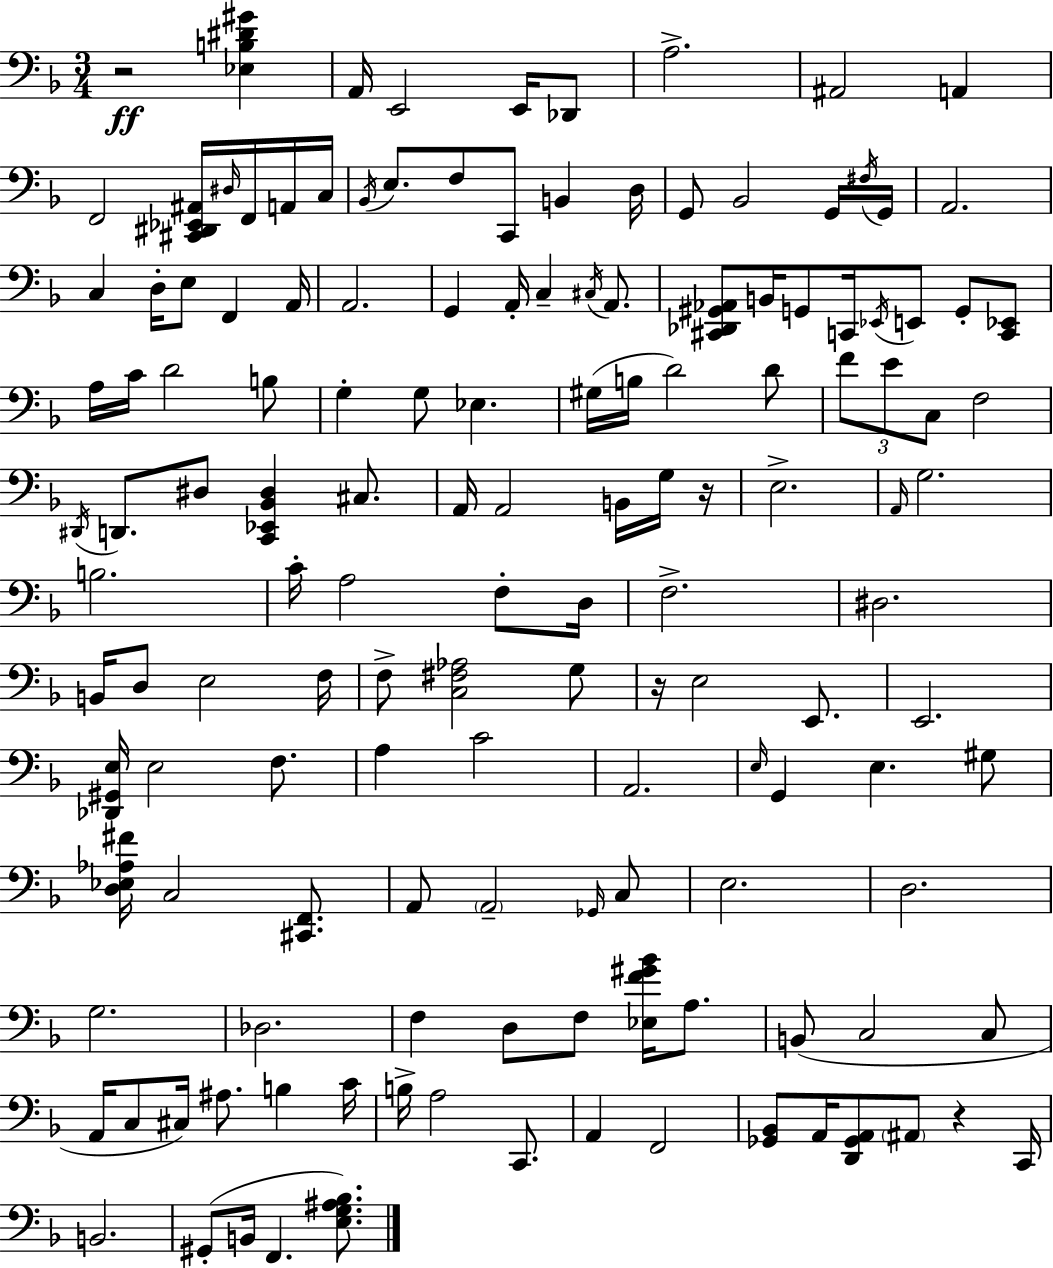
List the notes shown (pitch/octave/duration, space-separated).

R/h [Eb3,B3,D#4,G#4]/q A2/s E2/h E2/s Db2/e A3/h. A#2/h A2/q F2/h [C#2,D#2,Eb2,A#2]/s {D#3/s} F2/s A2/s C3/s {Bb2/s} E3/e. F3/e C2/e B2/q D3/s G2/e Bb2/h G2/s {F#3/s} G2/s A2/h. C3/q D3/s E3/e F2/q A2/s A2/h. G2/q A2/s C3/q {C#3/s} A2/e. [C#2,Db2,G#2,Ab2]/e B2/s G2/e C2/s {Eb2/s} E2/e G2/e [C2,Eb2]/e A3/s C4/s D4/h B3/e G3/q G3/e Eb3/q. G#3/s B3/s D4/h D4/e 3(F4/e E4/e C3/e) F3/h {D#2/s} D2/e. D#3/e [C2,Eb2,Bb2,D#3]/q C#3/e. A2/s A2/h B2/s G3/s R/s E3/h. {A2/s} G3/h. B3/h. C4/s A3/h F3/e D3/s F3/h. D#3/h. B2/s D3/e E3/h F3/s F3/e [C3,F#3,Ab3]/h G3/e R/s E3/h E2/e. E2/h. [Db2,G#2,E3]/s E3/h F3/e. A3/q C4/h A2/h. {E3/s} G2/q E3/q. G#3/e [D3,Eb3,Ab3,F#4]/s C3/h [C#2,F2]/e. A2/e A2/h {Gb2/s} C3/e E3/h. D3/h. G3/h. Db3/h. F3/q D3/e F3/e [Eb3,F4,G#4,Bb4]/s A3/e. B2/e C3/h C3/e A2/s C3/e C#3/s A#3/e. B3/q C4/s B3/s A3/h C2/e. A2/q F2/h [Gb2,Bb2]/e A2/s [D2,Gb2,A2]/e A#2/e R/q C2/s B2/h. G#2/e B2/s F2/q. [E3,G3,A#3,Bb3]/e.